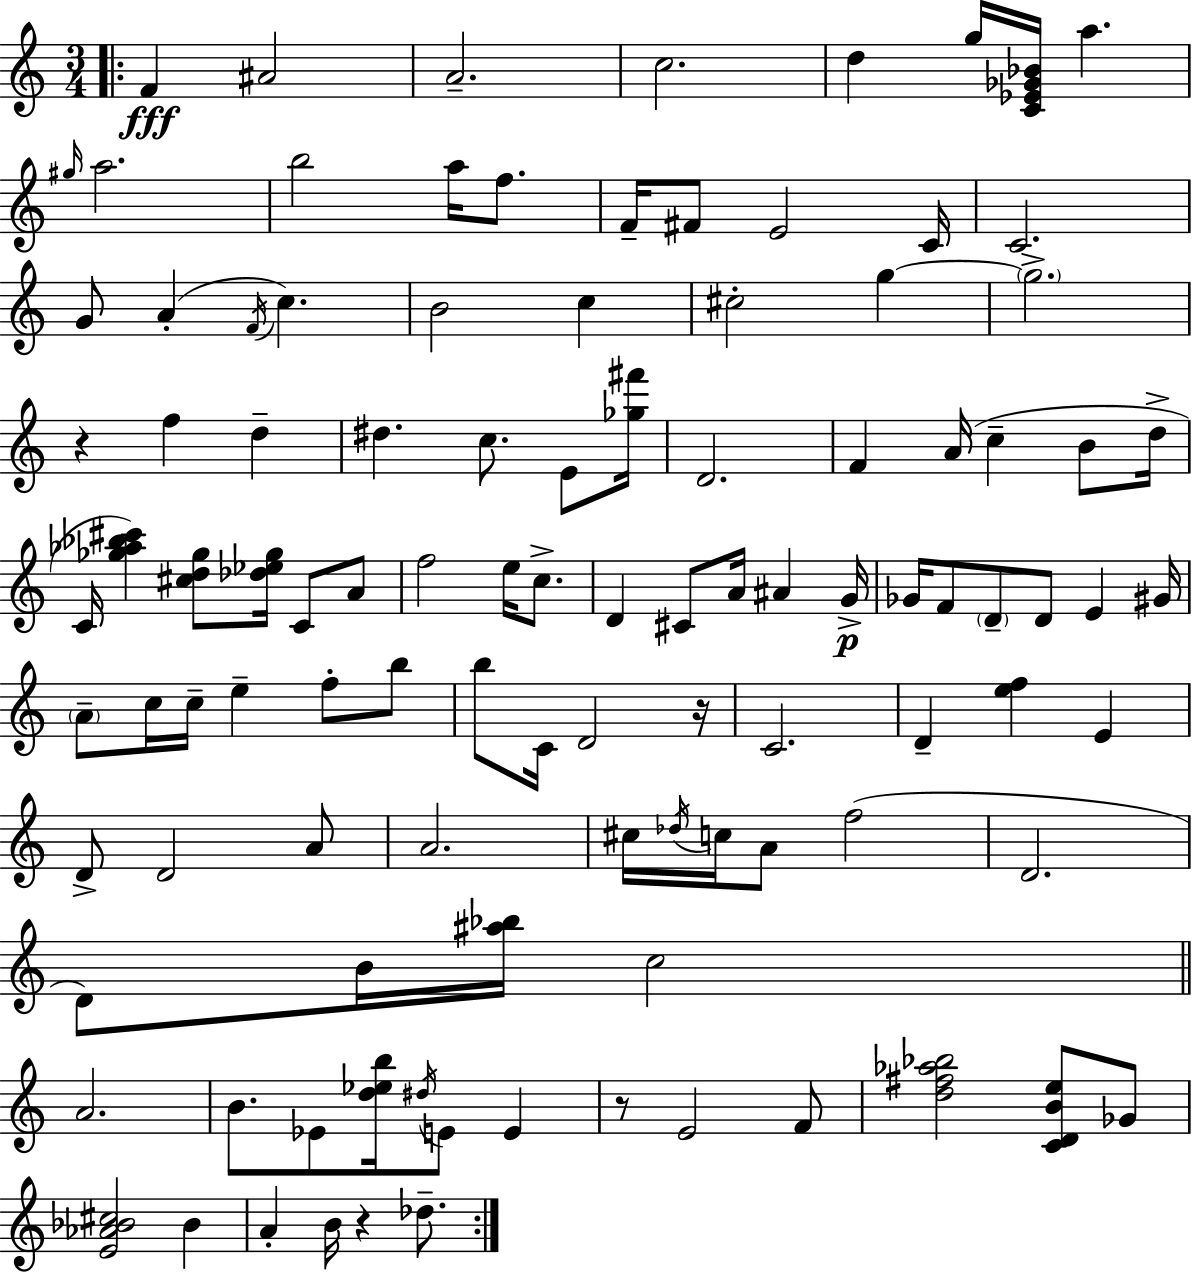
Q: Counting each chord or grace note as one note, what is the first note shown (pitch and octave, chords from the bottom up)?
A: F4